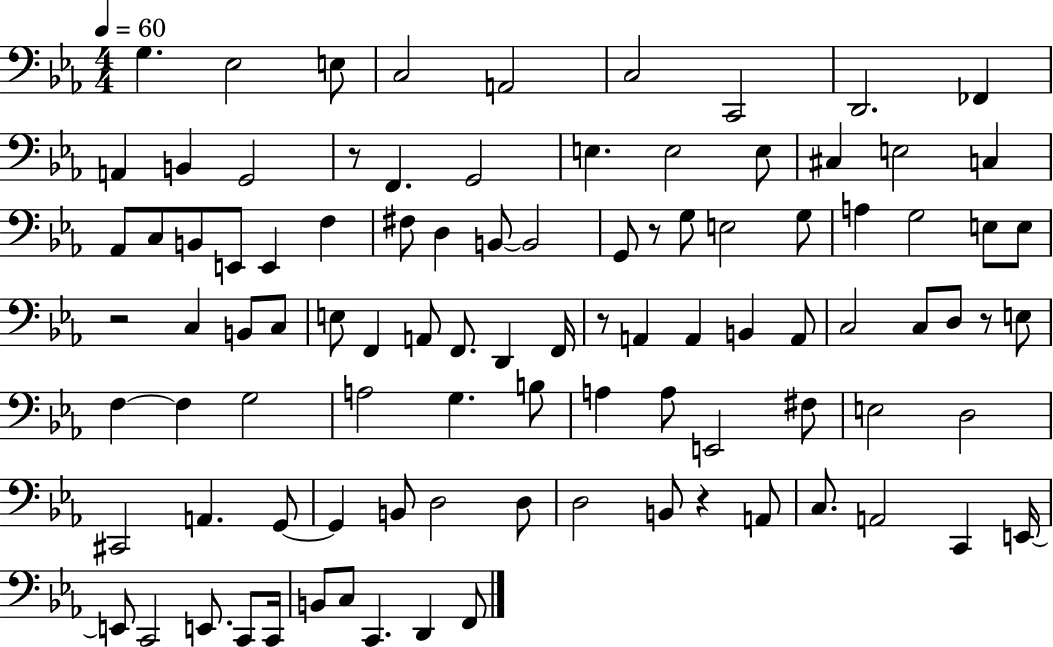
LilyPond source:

{
  \clef bass
  \numericTimeSignature
  \time 4/4
  \key ees \major
  \tempo 4 = 60
  g4. ees2 e8 | c2 a,2 | c2 c,2 | d,2. fes,4 | \break a,4 b,4 g,2 | r8 f,4. g,2 | e4. e2 e8 | cis4 e2 c4 | \break aes,8 c8 b,8 e,8 e,4 f4 | fis8 d4 b,8~ b,2 | g,8 r8 g8 e2 g8 | a4 g2 e8 e8 | \break r2 c4 b,8 c8 | e8 f,4 a,8 f,8. d,4 f,16 | r8 a,4 a,4 b,4 a,8 | c2 c8 d8 r8 e8 | \break f4~ f4 g2 | a2 g4. b8 | a4 a8 e,2 fis8 | e2 d2 | \break cis,2 a,4. g,8~ | g,4 b,8 d2 d8 | d2 b,8 r4 a,8 | c8. a,2 c,4 e,16~ | \break e,8 c,2 e,8. c,8 c,16 | b,8 c8 c,4. d,4 f,8 | \bar "|."
}